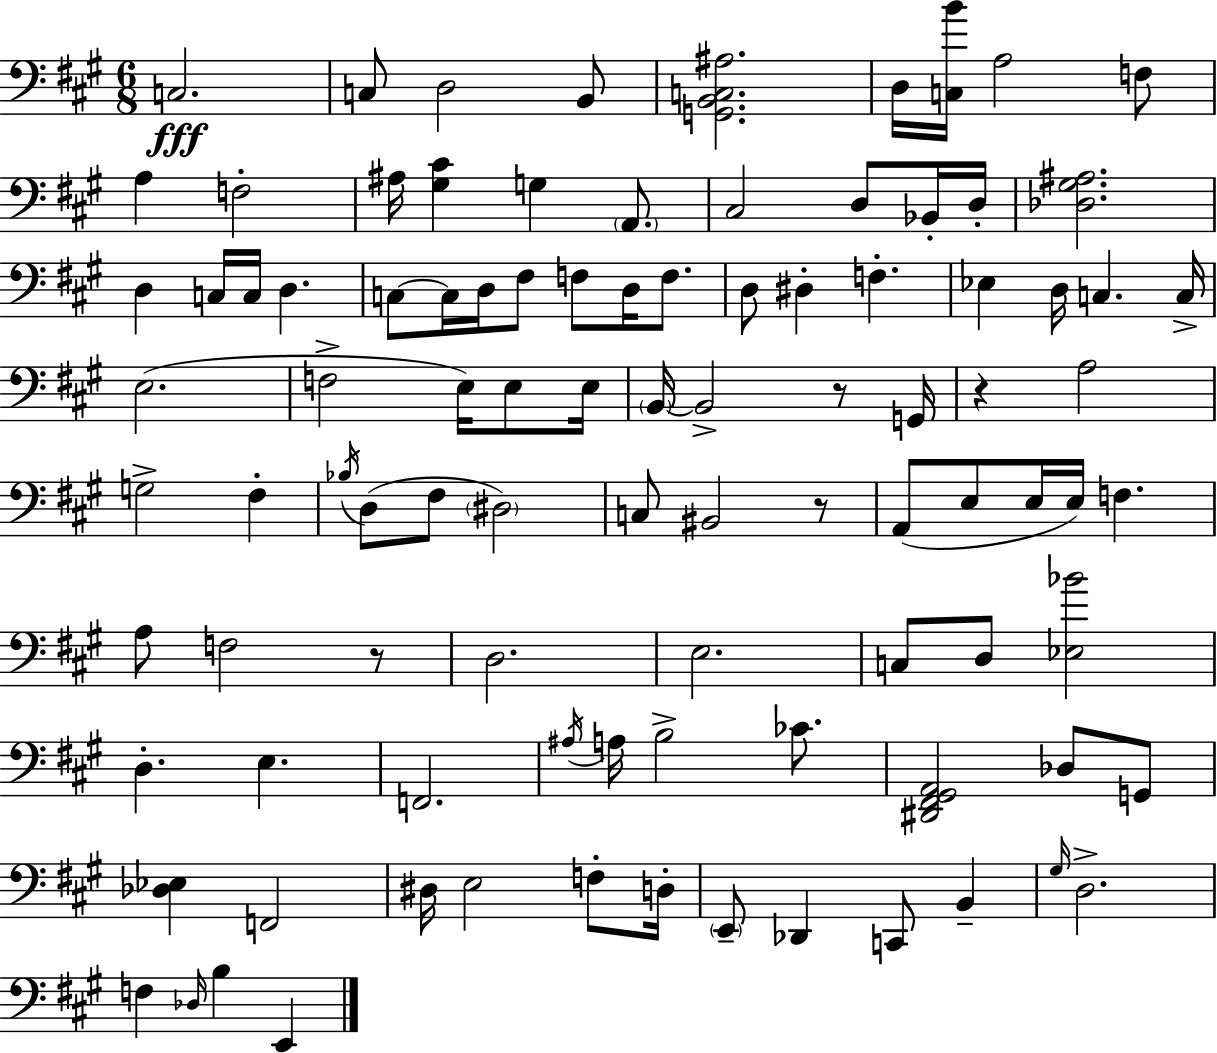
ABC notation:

X:1
T:
M:6/8
L:1/8
K:A clef=bass
!fff!=C,6 | =C, D,4 B,, | [=G,,B,,=C,^A,]6 | D,/2 [=C,B]/2 A,4 =F, |
A,2 .=F,4 | ^A,/2 [G,C]2 =G,2 =A,,3/2 | C,4 D, ._B,,/2 .D,/2 | [_D,G,^A,]6 |
D,2 =C,/2 =C,/2 D,3 | =C,- =C,/2 D,/2 F, =F, D,/2 =F,3/2 | D, .^D,2 .=F,3 | _E,2 D,/2 =C,3 !accent!=C,/2 |
(E,6 | !accent!=F,4 E,/2) E, E,/2 | B,,/2- !accent!B,,4 z =G,,/2 | z2 A,4 |
!accent!=G,4 .F,2 | {/_B,/2} (D, F, ^D,4) | =C, ^B,,4 z | (A,, E, E,/2 E,/2) =F,3 |
A, =F,4 z | D,6 | E,6 | =C, D, [_E,_B]4 |
.D,3 E,3 | =F,,6 | {/^A,/2} =A,/2 !accent!B,4 _C3/2 | [^D,,F,,G,,A,,]4 _D, =G,, |
[_D,_E,]2 =F,,4 | ^D,/2 E,4 .=F, .=D,/2 | !tenuto!E,, _D,,2 =C,, !tenuto!B,,2 | {G,/2} !accent!D,6 |
=F,2 {_D,/2} B,2 E,,2 |]